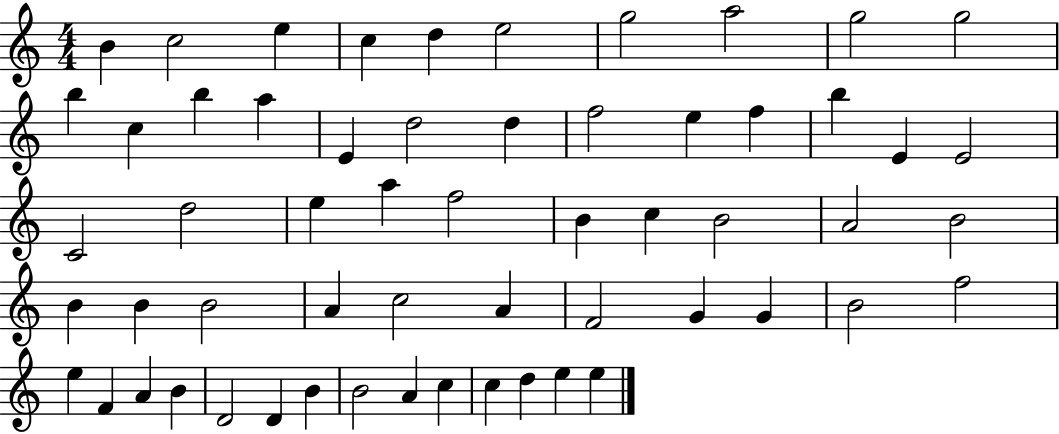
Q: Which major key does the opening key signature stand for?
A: C major